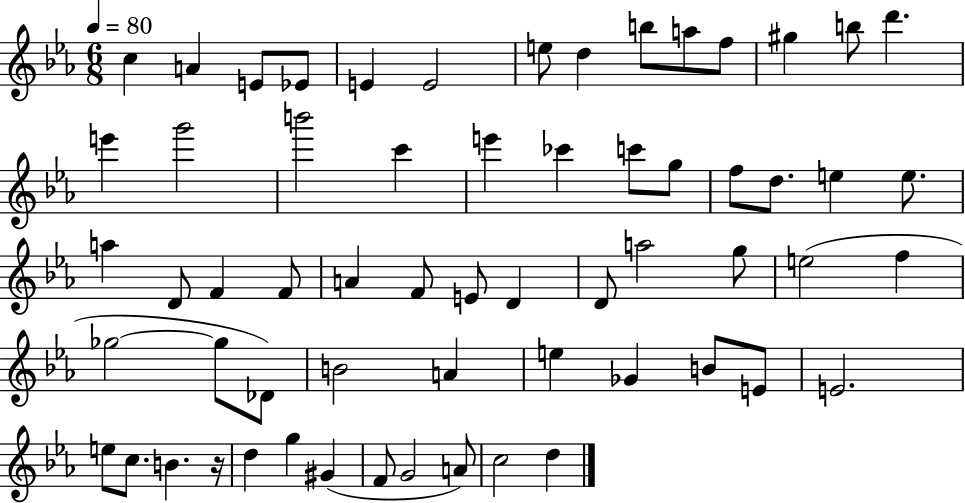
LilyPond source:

{
  \clef treble
  \numericTimeSignature
  \time 6/8
  \key ees \major
  \tempo 4 = 80
  c''4 a'4 e'8 ees'8 | e'4 e'2 | e''8 d''4 b''8 a''8 f''8 | gis''4 b''8 d'''4. | \break e'''4 g'''2 | b'''2 c'''4 | e'''4 ces'''4 c'''8 g''8 | f''8 d''8. e''4 e''8. | \break a''4 d'8 f'4 f'8 | a'4 f'8 e'8 d'4 | d'8 a''2 g''8 | e''2( f''4 | \break ges''2~ ges''8 des'8) | b'2 a'4 | e''4 ges'4 b'8 e'8 | e'2. | \break e''8 c''8. b'4. r16 | d''4 g''4 gis'4( | f'8 g'2 a'8) | c''2 d''4 | \break \bar "|."
}